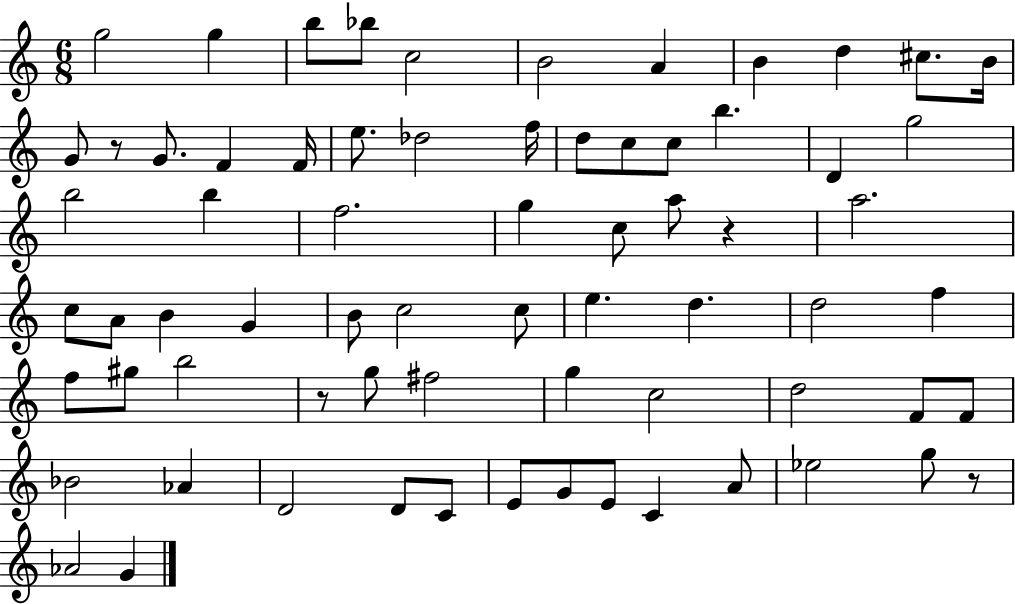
G5/h G5/q B5/e Bb5/e C5/h B4/h A4/q B4/q D5/q C#5/e. B4/s G4/e R/e G4/e. F4/q F4/s E5/e. Db5/h F5/s D5/e C5/e C5/e B5/q. D4/q G5/h B5/h B5/q F5/h. G5/q C5/e A5/e R/q A5/h. C5/e A4/e B4/q G4/q B4/e C5/h C5/e E5/q. D5/q. D5/h F5/q F5/e G#5/e B5/h R/e G5/e F#5/h G5/q C5/h D5/h F4/e F4/e Bb4/h Ab4/q D4/h D4/e C4/e E4/e G4/e E4/e C4/q A4/e Eb5/h G5/e R/e Ab4/h G4/q